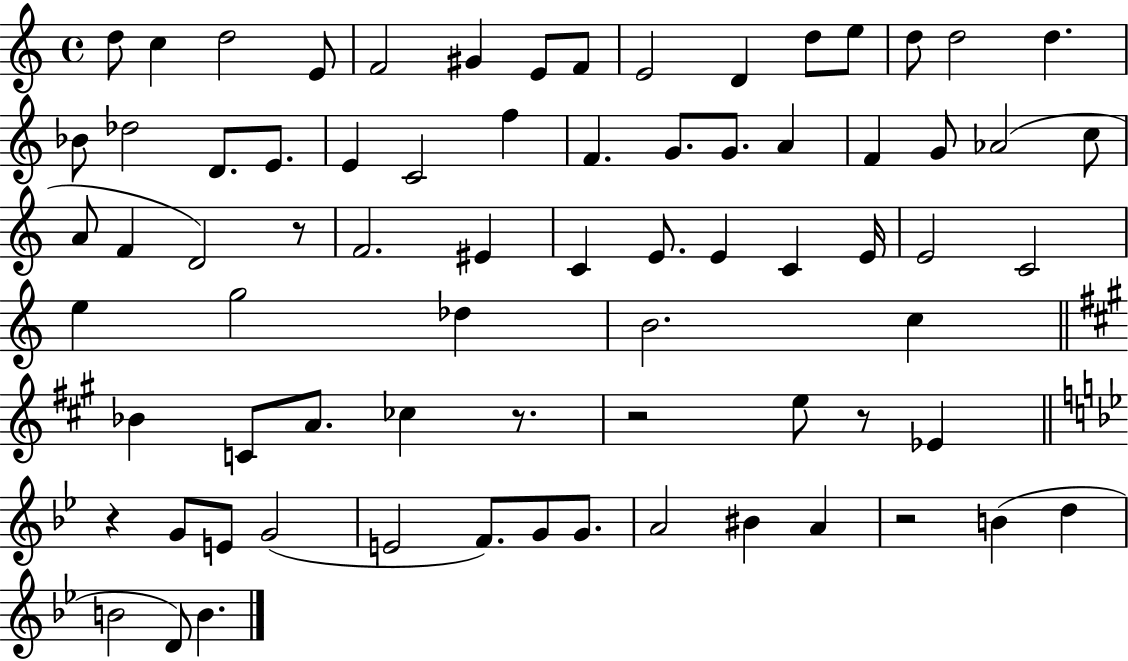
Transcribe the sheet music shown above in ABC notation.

X:1
T:
M:C
L:1/8
K:C
d c2 d4 E | F4 ^G2 E F | E4 D2 d e | d d4 d3 |
_B _d4 =D3/2 E3/2 | E2 C4 f2 | F3 G3/2 G3/2 A2 | F2 G (_A4 c |
A F2 D4) z | F6 ^E2 | C2 E3/2 E2 C2 E/2 | E4 C4 |
e2 g4 _d2 | B6 c2 ||
K:A
_B2 =C A3/2 _c2 z3/2 | z4 e z _E2 ||
K:Bb
z2 G =E (G4 | =E4 F3/2) G G3/2 | A4 ^B2 A2 | z4 (=B2 d2 |
=B4 D) =B3 |]